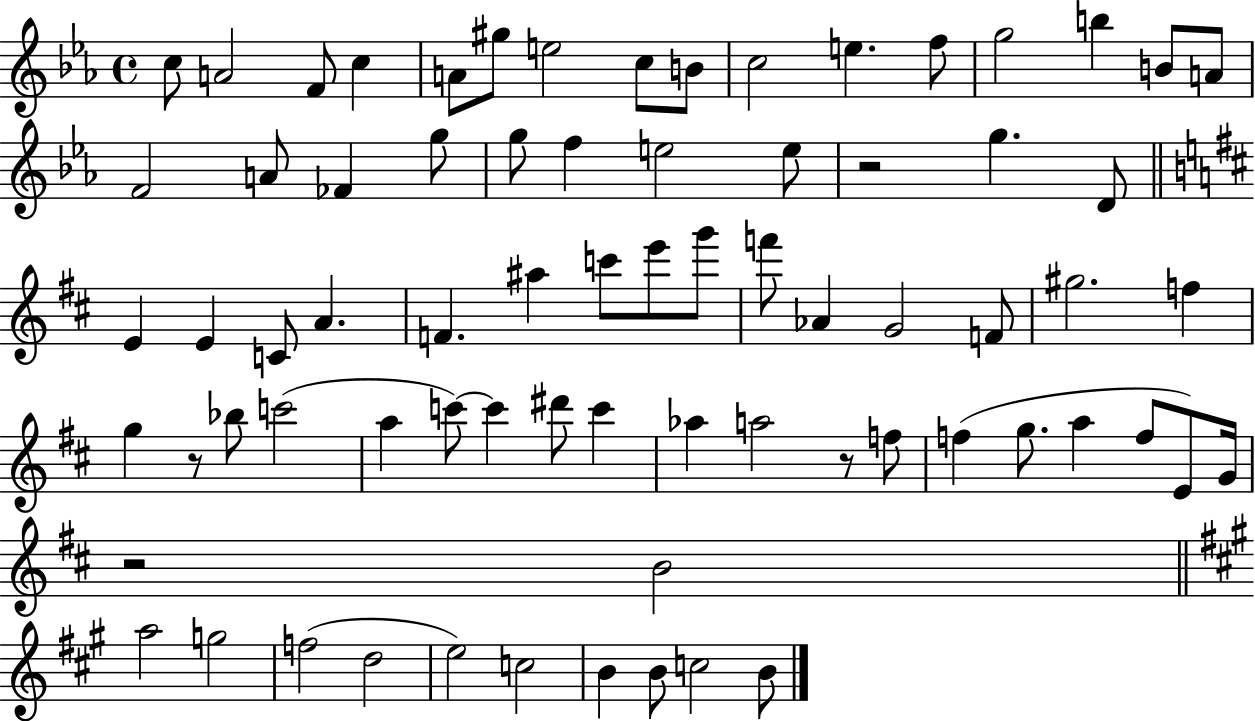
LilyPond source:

{
  \clef treble
  \time 4/4
  \defaultTimeSignature
  \key ees \major
  c''8 a'2 f'8 c''4 | a'8 gis''8 e''2 c''8 b'8 | c''2 e''4. f''8 | g''2 b''4 b'8 a'8 | \break f'2 a'8 fes'4 g''8 | g''8 f''4 e''2 e''8 | r2 g''4. d'8 | \bar "||" \break \key d \major e'4 e'4 c'8 a'4. | f'4. ais''4 c'''8 e'''8 g'''8 | f'''8 aes'4 g'2 f'8 | gis''2. f''4 | \break g''4 r8 bes''8 c'''2( | a''4 c'''8~) c'''4 dis'''8 c'''4 | aes''4 a''2 r8 f''8 | f''4( g''8. a''4 f''8 e'8) g'16 | \break r2 b'2 | \bar "||" \break \key a \major a''2 g''2 | f''2( d''2 | e''2) c''2 | b'4 b'8 c''2 b'8 | \break \bar "|."
}